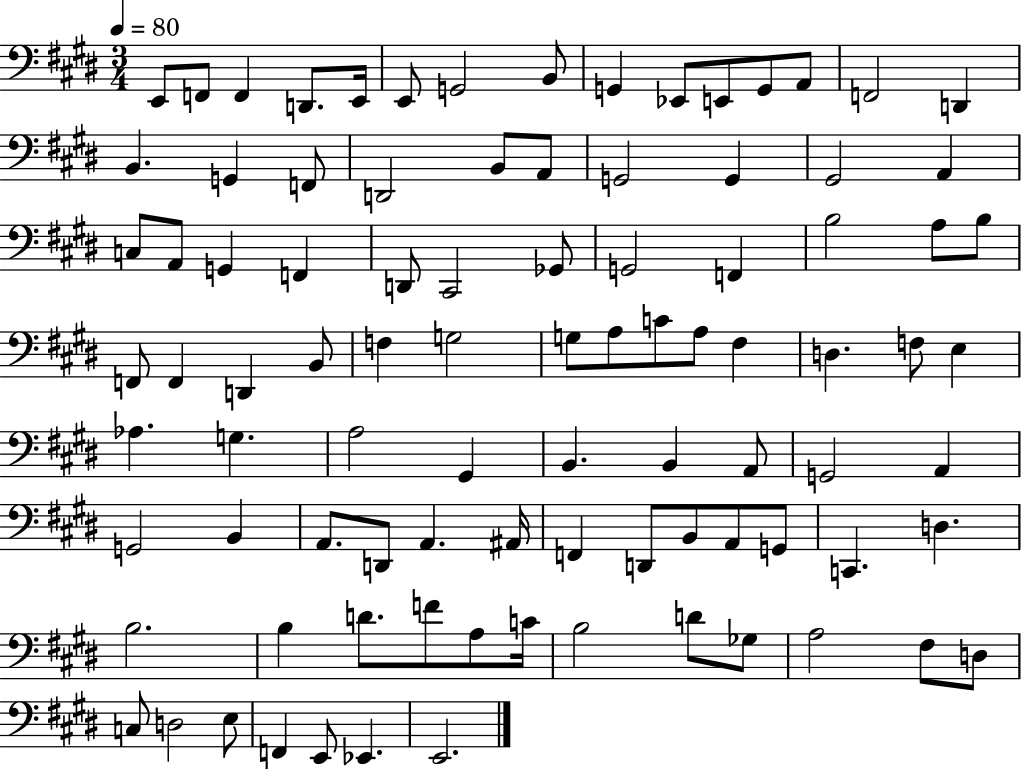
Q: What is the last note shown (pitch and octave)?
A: E2